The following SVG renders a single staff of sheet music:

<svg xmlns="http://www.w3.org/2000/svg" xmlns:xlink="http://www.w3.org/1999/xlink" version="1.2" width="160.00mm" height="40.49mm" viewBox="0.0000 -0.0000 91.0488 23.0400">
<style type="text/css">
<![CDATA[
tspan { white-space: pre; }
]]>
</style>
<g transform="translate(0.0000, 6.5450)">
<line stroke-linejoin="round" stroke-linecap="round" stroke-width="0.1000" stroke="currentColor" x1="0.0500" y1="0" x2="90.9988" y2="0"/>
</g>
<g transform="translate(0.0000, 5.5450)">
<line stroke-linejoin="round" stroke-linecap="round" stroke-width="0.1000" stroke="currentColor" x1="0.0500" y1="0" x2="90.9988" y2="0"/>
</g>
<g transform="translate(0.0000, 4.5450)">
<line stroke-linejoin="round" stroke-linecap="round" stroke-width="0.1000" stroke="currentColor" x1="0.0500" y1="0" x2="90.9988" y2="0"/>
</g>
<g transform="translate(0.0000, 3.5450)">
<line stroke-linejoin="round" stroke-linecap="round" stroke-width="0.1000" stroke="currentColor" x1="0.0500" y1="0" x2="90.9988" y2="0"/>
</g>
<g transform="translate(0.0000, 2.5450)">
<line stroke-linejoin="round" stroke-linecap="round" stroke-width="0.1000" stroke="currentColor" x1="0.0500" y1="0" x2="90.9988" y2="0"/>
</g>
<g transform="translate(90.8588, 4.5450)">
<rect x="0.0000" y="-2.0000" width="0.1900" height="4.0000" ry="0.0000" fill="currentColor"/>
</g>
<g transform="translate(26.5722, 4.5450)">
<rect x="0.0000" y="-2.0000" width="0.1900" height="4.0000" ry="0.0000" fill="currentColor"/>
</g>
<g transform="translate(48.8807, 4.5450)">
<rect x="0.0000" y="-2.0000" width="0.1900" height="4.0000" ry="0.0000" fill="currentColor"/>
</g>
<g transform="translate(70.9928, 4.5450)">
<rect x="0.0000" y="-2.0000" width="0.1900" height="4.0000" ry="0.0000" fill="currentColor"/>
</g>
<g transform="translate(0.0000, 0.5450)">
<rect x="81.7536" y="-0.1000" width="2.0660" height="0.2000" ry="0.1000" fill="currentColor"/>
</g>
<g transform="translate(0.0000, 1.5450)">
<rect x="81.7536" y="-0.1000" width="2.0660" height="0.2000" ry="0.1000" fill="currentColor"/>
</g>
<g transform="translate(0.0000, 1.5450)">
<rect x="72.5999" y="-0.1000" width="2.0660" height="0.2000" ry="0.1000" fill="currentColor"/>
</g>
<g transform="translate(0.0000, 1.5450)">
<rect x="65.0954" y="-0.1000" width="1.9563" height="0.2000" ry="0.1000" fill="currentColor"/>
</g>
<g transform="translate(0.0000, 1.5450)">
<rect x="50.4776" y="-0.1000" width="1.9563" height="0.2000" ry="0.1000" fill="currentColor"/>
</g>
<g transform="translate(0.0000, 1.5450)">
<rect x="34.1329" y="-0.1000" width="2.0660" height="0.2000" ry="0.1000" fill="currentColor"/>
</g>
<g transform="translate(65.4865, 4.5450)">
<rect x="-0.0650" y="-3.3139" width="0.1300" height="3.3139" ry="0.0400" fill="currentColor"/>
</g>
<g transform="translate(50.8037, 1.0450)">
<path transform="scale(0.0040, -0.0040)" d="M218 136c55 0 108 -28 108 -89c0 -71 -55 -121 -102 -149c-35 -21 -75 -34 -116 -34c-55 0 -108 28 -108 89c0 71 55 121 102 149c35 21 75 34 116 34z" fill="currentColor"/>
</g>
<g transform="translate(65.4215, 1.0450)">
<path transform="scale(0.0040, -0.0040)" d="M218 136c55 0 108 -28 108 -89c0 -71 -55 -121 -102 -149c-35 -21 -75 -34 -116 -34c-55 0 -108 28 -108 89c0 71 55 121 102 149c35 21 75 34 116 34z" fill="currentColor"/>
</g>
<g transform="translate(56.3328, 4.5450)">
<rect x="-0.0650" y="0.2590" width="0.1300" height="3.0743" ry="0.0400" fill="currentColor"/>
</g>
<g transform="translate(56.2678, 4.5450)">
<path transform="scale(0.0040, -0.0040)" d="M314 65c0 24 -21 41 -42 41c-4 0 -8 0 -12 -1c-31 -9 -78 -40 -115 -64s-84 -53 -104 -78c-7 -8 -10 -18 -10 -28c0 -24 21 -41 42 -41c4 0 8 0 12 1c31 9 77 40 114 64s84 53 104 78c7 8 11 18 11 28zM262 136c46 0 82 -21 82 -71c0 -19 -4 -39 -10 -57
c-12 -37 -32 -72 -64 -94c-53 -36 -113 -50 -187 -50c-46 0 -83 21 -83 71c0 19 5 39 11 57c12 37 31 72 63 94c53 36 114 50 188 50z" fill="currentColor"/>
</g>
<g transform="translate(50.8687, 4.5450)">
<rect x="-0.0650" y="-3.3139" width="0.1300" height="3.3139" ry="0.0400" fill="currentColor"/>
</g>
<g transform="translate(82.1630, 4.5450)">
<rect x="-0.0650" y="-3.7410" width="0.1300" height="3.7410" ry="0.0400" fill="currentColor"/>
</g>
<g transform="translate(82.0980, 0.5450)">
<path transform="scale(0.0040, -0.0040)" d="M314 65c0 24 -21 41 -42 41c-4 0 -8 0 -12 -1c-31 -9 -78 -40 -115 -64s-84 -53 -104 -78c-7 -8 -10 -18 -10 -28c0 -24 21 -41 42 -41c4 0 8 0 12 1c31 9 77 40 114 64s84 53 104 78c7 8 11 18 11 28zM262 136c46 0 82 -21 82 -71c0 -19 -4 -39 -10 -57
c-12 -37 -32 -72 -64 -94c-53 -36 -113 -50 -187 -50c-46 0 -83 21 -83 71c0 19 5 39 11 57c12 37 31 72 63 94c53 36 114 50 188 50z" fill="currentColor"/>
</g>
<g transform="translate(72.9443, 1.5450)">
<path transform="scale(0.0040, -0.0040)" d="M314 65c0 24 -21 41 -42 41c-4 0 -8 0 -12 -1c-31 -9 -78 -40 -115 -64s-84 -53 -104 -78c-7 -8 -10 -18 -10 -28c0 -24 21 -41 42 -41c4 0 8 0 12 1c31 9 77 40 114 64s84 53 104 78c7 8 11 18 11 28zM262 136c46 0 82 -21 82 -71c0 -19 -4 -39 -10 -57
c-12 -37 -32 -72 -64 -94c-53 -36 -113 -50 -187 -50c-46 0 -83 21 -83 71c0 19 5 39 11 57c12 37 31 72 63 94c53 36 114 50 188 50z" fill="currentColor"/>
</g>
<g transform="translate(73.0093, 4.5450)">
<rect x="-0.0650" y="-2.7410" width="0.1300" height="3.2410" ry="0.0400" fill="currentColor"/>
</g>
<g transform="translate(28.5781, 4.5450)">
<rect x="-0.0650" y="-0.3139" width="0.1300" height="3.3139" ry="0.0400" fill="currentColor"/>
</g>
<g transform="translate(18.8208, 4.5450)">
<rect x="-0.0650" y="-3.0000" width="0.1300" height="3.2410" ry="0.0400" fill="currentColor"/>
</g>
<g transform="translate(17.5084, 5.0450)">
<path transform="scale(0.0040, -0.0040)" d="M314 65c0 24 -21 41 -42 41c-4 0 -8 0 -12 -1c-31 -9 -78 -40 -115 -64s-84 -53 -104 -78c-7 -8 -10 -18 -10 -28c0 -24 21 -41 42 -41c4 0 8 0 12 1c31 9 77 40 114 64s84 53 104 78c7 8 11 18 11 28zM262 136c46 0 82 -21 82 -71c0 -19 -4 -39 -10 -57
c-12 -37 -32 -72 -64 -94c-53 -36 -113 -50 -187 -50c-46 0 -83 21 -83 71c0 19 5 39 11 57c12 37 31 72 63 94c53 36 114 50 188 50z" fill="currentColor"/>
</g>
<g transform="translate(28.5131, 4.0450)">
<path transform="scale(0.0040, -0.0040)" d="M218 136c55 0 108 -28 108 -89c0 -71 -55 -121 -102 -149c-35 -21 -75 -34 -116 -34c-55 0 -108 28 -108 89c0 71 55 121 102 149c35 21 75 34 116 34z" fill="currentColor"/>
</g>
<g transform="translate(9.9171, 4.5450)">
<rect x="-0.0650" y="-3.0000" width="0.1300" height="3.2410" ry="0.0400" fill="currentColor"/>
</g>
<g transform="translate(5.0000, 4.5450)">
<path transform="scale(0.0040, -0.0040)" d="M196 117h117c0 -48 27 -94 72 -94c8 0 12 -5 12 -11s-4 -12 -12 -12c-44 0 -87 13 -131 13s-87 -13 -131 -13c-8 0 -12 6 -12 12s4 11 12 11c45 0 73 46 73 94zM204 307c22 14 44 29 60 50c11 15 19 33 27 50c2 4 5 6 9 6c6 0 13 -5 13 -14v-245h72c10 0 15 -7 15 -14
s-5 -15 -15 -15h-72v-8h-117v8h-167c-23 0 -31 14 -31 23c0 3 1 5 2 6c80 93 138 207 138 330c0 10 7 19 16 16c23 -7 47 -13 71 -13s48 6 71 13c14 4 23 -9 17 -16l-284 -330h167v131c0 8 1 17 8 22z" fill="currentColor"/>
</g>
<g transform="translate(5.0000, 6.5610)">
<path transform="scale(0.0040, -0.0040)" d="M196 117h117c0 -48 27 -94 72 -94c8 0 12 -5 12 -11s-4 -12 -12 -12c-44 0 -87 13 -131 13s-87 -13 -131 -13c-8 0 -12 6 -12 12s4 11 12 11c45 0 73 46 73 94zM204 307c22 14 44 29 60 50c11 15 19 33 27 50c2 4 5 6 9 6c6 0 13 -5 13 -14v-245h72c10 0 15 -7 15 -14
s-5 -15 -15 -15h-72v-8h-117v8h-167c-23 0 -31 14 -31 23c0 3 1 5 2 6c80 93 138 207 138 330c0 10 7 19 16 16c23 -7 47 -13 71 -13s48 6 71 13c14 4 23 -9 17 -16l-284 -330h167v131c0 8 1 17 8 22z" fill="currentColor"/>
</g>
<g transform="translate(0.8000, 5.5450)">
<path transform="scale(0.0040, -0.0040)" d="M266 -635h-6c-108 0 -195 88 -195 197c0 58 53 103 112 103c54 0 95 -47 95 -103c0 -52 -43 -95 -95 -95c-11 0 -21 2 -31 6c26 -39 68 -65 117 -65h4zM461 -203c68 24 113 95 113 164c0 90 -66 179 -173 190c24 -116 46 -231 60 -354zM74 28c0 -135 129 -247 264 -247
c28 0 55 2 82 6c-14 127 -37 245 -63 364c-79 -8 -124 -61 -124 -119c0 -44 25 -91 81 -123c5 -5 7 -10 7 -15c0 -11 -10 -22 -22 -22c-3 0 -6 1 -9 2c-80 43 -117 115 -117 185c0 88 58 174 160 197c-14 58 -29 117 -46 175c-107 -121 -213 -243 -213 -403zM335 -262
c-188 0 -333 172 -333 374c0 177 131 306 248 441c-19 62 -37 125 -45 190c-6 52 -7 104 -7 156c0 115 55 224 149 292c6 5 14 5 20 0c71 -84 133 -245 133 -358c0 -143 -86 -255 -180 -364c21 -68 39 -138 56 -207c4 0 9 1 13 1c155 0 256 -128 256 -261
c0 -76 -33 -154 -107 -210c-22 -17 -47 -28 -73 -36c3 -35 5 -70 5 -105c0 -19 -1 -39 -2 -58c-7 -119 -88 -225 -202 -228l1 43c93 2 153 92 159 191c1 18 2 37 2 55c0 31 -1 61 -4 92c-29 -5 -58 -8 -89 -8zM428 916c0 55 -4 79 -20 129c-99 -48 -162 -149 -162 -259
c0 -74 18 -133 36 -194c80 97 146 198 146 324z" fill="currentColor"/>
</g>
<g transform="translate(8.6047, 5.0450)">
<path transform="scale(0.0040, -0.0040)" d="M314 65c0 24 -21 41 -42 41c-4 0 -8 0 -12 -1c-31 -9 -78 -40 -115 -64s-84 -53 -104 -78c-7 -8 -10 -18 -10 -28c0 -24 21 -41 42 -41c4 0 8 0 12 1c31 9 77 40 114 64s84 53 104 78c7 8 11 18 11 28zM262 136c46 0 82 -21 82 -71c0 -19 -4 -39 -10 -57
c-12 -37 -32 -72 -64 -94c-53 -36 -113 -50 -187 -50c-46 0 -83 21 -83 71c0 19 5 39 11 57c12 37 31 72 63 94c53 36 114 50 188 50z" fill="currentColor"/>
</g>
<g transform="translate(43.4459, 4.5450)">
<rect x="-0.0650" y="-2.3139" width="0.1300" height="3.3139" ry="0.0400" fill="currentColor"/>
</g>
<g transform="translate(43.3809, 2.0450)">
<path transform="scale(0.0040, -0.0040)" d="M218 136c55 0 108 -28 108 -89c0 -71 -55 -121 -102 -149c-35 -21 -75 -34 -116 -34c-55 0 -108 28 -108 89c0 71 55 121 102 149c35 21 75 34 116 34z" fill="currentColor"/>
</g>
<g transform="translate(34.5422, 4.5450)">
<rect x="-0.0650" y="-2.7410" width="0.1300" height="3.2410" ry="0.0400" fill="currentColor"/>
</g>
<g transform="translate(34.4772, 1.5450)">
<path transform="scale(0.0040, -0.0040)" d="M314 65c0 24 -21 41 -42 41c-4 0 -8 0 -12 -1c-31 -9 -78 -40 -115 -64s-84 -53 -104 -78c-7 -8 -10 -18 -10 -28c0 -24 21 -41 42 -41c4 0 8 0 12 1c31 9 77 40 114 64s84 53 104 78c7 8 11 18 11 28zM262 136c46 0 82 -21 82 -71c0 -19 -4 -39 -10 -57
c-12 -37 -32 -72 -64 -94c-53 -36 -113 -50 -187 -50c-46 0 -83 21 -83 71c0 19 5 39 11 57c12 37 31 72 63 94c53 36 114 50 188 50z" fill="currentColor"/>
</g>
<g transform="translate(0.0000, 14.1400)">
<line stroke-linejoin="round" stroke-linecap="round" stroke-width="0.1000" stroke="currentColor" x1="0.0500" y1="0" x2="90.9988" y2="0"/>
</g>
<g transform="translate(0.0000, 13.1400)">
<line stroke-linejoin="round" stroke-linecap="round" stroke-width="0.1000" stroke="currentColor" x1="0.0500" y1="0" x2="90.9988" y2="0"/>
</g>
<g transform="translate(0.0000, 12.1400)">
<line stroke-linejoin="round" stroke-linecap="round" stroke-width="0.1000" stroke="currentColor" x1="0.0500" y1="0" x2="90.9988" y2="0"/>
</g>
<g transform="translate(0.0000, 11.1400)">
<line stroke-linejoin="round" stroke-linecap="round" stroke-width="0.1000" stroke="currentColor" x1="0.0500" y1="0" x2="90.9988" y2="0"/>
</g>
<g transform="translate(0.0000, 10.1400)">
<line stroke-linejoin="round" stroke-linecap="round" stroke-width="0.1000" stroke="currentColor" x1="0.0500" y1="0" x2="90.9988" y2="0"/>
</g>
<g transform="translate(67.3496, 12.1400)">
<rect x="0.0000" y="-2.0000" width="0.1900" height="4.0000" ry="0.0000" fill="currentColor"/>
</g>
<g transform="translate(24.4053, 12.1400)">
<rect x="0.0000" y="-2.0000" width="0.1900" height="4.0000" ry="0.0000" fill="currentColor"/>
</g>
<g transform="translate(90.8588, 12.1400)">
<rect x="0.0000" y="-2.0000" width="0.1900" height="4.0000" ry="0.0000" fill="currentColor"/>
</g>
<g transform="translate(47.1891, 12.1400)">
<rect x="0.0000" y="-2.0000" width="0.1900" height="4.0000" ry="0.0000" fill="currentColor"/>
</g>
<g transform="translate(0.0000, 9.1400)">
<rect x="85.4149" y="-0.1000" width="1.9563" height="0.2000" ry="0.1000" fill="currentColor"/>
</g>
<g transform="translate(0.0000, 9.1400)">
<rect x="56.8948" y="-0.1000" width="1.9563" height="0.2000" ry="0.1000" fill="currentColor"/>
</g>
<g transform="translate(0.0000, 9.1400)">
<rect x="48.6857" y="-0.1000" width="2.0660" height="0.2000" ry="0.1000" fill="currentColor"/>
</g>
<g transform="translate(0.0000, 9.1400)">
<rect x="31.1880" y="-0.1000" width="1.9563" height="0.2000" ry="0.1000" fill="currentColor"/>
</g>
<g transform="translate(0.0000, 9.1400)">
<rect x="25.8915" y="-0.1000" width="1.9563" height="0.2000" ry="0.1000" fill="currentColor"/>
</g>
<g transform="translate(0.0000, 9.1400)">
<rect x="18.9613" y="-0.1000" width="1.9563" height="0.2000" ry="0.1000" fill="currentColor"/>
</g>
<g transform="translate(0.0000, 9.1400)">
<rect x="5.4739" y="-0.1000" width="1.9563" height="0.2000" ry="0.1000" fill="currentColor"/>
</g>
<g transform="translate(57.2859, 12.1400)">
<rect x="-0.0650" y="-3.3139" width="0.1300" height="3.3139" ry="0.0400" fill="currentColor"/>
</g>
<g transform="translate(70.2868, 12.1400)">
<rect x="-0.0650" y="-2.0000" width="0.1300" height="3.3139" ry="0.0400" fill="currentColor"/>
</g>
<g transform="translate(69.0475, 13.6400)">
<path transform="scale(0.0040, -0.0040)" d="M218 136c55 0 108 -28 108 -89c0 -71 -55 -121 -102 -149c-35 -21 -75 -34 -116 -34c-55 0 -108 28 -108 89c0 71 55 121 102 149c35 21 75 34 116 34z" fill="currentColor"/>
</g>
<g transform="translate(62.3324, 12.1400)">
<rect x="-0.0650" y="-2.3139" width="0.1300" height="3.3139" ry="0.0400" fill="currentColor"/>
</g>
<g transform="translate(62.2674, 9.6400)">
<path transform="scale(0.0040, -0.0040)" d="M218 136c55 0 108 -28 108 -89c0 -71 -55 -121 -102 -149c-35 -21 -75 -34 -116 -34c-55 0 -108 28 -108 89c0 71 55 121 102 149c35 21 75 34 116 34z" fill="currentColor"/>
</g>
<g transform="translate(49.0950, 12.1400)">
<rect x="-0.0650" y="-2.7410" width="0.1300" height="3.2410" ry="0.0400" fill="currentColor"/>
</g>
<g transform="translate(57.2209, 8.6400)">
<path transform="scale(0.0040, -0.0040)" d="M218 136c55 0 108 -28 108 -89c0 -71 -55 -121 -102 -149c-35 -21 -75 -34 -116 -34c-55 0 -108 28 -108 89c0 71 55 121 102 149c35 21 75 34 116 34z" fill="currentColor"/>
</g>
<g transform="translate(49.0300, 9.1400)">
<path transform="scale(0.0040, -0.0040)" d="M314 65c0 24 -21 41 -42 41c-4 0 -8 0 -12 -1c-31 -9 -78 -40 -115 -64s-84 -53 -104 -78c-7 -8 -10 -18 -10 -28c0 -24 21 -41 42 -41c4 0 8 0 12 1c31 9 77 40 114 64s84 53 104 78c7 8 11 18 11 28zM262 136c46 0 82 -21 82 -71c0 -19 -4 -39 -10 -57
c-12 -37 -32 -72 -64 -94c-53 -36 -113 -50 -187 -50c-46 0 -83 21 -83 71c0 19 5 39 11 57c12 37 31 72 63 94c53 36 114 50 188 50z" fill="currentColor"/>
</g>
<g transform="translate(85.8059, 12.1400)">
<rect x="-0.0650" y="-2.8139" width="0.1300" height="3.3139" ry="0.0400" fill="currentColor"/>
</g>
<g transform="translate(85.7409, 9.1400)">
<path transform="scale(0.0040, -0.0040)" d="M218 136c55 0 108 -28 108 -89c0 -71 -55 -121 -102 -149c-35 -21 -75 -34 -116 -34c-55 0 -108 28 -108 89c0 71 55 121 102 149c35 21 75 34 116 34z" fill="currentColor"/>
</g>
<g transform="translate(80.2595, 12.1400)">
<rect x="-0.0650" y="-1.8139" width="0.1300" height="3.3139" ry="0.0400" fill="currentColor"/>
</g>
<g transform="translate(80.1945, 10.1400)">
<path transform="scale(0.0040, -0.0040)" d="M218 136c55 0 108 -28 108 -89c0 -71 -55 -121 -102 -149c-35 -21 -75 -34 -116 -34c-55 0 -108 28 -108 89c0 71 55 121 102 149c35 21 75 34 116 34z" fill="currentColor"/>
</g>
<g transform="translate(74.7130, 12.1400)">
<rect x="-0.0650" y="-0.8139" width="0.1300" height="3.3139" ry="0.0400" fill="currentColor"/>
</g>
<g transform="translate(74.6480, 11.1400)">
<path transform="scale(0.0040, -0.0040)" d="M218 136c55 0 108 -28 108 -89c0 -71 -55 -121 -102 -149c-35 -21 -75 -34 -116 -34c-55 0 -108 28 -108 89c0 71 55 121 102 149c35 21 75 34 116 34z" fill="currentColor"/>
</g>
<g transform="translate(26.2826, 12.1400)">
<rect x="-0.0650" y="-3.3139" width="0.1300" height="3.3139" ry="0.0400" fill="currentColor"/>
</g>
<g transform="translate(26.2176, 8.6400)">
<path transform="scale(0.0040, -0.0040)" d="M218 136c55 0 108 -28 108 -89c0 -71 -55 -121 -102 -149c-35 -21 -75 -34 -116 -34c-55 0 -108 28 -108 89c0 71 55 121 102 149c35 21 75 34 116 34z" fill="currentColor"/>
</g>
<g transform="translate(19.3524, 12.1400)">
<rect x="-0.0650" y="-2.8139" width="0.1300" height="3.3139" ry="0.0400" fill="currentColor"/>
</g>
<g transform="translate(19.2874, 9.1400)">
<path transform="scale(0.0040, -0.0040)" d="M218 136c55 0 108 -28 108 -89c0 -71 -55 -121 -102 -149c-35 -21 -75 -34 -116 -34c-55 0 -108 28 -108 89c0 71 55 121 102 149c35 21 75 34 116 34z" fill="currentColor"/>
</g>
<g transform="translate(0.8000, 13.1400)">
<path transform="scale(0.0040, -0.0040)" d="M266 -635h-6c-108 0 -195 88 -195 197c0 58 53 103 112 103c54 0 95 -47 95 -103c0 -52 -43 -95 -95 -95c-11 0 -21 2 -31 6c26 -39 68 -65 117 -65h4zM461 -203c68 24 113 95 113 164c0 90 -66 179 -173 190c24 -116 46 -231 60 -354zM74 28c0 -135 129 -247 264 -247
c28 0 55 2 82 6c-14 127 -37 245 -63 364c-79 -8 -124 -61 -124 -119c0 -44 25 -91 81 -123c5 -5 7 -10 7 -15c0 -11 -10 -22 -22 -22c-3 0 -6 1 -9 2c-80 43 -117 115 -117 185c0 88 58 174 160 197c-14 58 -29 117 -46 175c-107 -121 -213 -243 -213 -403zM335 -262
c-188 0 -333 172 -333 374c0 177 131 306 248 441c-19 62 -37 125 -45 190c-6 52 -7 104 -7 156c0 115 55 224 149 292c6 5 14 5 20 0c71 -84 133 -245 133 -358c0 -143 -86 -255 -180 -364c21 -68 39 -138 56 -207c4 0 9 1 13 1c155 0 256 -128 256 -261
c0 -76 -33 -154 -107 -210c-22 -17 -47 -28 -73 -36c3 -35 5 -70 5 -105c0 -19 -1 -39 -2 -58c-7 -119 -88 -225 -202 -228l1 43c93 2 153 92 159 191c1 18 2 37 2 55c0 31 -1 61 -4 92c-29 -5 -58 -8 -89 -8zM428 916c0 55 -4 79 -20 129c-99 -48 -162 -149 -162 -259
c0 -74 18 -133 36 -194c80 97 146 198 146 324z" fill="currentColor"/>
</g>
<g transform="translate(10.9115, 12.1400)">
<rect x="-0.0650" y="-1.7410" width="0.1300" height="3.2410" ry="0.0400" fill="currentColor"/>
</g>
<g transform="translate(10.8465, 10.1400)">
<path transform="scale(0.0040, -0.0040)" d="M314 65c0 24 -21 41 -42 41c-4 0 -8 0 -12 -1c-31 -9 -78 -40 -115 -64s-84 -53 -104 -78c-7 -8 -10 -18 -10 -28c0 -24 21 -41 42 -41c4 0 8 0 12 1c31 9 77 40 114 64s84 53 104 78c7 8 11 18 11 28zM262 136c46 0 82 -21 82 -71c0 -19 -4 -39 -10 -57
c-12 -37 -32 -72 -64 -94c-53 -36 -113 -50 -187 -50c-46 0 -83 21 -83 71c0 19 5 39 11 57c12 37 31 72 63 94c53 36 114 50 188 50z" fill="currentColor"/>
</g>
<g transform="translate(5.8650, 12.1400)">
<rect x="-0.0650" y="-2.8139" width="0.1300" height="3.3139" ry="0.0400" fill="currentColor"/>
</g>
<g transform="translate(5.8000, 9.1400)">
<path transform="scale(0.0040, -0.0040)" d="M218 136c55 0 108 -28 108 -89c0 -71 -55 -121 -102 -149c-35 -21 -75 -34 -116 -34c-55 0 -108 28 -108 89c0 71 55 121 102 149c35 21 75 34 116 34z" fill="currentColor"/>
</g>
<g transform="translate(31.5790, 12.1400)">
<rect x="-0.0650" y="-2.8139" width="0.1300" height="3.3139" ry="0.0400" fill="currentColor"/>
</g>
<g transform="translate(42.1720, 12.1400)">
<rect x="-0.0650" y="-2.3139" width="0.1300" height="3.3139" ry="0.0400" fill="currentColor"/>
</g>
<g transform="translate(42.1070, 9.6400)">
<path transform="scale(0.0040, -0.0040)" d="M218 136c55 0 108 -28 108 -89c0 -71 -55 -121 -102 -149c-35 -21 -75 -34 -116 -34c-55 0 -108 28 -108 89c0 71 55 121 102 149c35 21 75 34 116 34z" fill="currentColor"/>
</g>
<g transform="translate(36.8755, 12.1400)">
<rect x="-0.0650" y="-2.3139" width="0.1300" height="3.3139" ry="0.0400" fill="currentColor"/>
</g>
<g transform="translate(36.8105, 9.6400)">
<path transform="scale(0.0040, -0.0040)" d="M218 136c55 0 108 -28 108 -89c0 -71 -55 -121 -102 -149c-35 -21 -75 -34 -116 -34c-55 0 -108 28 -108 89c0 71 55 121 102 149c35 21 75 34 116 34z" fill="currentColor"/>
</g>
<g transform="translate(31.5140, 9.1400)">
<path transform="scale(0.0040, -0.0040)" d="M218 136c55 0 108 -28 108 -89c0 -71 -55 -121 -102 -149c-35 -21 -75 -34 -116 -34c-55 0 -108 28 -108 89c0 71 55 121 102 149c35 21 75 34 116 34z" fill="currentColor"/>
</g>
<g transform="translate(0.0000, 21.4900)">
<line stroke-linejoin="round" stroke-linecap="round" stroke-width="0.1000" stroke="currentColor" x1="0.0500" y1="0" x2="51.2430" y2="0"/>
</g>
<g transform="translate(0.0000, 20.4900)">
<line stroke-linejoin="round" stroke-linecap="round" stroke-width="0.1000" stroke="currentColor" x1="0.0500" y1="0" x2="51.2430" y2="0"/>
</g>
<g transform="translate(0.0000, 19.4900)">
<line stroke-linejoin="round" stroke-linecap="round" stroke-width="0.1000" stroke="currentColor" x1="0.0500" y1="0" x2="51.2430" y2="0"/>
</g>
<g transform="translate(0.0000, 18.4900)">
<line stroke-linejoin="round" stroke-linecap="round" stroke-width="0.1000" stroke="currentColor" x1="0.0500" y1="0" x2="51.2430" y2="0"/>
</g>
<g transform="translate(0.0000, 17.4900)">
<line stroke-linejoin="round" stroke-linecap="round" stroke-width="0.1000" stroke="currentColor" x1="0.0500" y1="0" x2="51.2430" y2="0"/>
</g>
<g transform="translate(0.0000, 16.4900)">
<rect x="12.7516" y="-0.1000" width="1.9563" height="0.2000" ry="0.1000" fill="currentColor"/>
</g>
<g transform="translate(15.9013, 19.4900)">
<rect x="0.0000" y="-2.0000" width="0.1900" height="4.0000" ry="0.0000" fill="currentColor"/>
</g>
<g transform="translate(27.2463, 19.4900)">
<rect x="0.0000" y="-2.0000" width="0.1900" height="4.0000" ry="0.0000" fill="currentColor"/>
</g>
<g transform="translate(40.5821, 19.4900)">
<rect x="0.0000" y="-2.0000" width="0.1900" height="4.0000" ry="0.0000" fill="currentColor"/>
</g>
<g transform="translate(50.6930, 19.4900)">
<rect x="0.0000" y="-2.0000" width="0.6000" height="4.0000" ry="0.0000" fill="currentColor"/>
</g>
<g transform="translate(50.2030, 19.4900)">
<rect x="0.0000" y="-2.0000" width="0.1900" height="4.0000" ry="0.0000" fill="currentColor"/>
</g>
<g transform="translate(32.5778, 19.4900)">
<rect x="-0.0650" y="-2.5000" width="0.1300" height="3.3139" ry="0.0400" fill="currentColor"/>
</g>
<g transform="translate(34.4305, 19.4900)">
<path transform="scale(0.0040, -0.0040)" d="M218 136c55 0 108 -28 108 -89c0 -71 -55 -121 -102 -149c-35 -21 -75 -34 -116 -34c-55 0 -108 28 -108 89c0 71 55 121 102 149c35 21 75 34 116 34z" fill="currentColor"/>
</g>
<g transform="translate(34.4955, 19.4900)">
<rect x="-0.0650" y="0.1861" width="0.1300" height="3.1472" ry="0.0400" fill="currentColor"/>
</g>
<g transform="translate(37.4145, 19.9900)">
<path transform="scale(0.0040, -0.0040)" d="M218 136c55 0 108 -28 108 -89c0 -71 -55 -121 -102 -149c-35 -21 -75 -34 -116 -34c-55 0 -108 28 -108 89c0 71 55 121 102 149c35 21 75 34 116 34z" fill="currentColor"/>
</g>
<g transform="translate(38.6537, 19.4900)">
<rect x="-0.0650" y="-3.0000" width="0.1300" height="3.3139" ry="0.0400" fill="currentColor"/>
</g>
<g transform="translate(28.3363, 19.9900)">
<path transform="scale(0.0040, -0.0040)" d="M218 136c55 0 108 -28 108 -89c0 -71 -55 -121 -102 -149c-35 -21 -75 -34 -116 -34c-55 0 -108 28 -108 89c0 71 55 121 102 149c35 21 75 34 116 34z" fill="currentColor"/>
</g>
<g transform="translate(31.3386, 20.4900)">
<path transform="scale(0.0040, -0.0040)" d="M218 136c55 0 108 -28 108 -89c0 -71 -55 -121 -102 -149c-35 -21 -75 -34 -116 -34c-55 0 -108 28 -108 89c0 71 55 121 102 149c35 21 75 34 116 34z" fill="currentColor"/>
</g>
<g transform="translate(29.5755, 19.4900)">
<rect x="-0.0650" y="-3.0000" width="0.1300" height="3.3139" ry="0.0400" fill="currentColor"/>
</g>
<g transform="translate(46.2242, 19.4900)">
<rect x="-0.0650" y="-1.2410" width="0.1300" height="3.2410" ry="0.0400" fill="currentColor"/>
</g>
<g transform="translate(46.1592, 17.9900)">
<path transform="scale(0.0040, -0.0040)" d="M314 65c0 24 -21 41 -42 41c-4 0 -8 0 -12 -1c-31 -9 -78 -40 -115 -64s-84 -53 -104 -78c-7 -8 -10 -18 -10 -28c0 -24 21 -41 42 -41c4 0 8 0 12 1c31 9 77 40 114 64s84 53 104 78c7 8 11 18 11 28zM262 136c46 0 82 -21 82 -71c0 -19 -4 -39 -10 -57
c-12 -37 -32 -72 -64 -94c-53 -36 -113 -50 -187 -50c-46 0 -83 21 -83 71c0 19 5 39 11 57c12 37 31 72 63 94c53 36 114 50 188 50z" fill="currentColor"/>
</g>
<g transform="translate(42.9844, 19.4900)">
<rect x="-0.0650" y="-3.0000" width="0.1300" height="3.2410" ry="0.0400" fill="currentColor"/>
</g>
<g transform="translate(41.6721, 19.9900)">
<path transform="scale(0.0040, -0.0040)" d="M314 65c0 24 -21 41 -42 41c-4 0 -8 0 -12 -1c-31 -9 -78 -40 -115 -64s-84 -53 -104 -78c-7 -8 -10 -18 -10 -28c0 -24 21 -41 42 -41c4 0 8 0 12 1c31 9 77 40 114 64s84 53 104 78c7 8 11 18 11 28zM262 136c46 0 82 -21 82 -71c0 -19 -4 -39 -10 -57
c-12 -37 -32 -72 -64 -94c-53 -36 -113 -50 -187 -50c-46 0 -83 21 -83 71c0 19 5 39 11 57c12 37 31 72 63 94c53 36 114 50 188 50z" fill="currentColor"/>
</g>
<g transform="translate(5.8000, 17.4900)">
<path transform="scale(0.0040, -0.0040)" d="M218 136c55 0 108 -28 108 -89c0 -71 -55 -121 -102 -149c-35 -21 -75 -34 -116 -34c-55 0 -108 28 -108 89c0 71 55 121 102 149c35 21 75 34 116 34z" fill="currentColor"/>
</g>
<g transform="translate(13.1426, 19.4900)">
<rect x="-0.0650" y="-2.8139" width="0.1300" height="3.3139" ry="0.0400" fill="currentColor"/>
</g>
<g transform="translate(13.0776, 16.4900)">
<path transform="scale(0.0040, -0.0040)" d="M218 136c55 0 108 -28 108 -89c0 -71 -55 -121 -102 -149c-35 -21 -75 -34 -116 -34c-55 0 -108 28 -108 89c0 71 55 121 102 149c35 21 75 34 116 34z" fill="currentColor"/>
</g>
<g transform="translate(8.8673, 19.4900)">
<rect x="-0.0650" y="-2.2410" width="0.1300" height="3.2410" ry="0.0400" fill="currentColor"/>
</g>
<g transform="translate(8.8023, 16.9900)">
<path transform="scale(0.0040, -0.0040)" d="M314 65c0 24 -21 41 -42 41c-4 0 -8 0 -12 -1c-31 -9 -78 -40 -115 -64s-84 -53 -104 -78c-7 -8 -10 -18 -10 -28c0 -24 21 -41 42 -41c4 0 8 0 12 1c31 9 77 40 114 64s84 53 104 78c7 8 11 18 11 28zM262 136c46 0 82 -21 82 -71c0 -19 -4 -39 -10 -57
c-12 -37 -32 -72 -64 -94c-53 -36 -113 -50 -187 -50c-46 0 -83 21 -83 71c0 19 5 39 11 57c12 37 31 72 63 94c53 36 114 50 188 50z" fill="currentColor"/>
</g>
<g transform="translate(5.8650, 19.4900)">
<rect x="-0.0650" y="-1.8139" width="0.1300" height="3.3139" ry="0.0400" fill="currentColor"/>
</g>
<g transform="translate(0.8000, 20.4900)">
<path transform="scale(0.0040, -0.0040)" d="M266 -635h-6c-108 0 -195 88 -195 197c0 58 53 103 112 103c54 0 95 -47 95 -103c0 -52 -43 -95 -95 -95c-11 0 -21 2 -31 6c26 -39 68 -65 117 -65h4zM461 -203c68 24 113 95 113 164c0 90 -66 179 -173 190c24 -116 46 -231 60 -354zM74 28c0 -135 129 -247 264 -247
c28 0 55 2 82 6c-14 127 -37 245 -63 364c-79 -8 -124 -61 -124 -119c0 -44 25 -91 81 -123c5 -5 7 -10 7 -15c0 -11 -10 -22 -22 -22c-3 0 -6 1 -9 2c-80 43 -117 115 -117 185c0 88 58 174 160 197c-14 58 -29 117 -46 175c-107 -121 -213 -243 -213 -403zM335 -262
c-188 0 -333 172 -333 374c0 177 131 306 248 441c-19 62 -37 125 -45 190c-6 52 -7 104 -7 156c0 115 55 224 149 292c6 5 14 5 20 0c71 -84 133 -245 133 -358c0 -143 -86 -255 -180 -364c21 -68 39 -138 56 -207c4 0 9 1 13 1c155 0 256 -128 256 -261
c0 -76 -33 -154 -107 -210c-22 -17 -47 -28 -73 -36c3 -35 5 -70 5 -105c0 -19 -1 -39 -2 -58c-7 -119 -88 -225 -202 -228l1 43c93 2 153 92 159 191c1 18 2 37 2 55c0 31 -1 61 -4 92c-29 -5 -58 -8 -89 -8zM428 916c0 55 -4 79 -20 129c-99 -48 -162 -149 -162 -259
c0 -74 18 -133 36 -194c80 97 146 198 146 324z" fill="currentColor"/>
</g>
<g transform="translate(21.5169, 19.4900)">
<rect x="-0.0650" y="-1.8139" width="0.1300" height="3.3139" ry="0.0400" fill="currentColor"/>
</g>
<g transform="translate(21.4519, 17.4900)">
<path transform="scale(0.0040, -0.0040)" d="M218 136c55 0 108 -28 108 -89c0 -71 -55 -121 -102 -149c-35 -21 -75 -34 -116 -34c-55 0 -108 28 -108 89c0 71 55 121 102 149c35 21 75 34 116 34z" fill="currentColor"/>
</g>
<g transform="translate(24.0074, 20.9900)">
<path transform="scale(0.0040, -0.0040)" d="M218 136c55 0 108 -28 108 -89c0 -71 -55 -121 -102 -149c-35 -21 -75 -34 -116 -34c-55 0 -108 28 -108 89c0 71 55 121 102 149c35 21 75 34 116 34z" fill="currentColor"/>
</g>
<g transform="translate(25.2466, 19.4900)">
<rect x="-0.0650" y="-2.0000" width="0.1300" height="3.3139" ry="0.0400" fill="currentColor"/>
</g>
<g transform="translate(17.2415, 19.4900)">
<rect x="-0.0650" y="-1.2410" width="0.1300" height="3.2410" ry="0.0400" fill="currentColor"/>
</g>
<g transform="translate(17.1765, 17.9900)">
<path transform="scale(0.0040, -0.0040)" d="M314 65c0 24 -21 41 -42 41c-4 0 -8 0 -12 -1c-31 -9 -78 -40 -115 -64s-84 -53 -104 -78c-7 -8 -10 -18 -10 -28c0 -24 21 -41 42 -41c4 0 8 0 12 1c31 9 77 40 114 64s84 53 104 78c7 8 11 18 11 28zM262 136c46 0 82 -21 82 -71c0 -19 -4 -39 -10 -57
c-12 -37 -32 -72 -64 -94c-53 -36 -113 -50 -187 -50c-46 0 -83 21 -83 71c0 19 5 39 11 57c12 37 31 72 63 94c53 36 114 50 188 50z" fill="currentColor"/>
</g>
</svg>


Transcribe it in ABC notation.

X:1
T:
M:4/4
L:1/8
K:C
A4 A4 | c2 a4 g2 | b2 B4 b2 | a4 c'4 |
a2 f4 a2 | b2 a2 g2 g2 | a4 b2 g2 | F2 d2 f2 a2 |
f2 g4 a2 | e4 f2 F2 | A2 G2 B2 A2 | A4 e4 |]